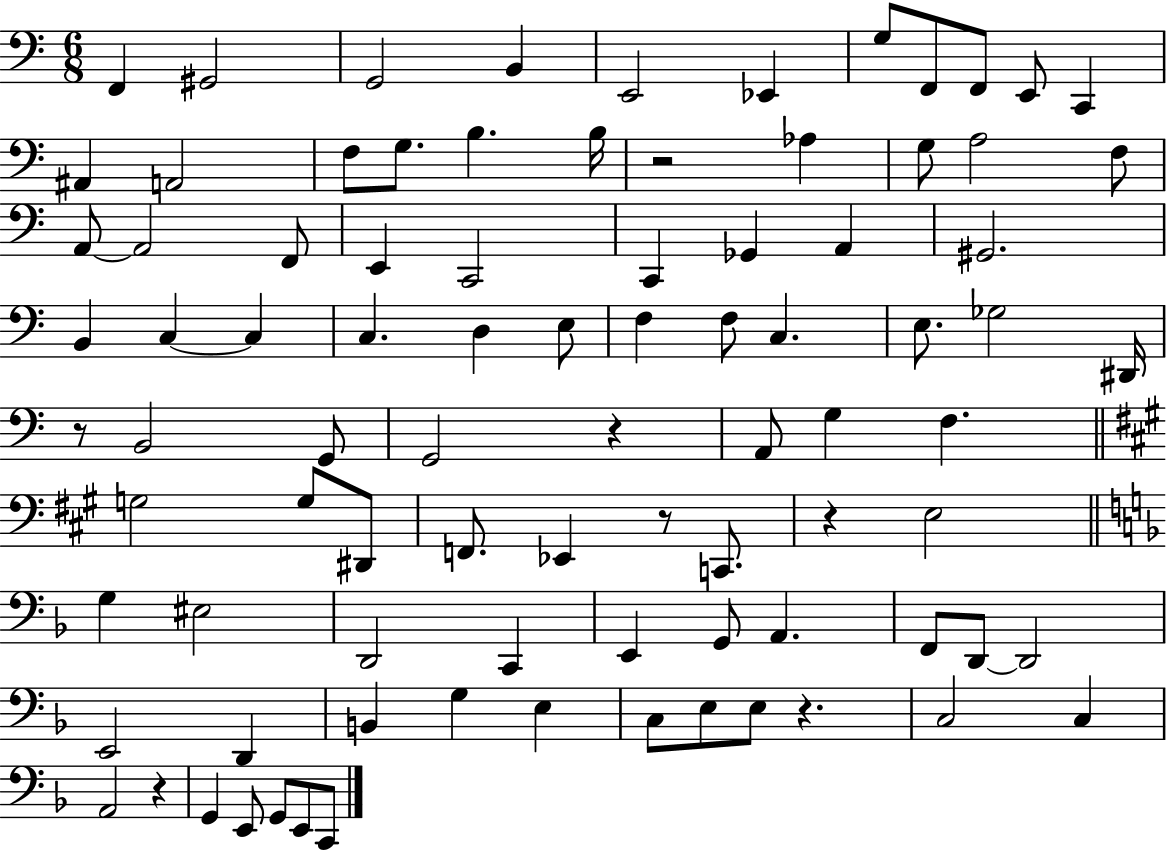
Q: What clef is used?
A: bass